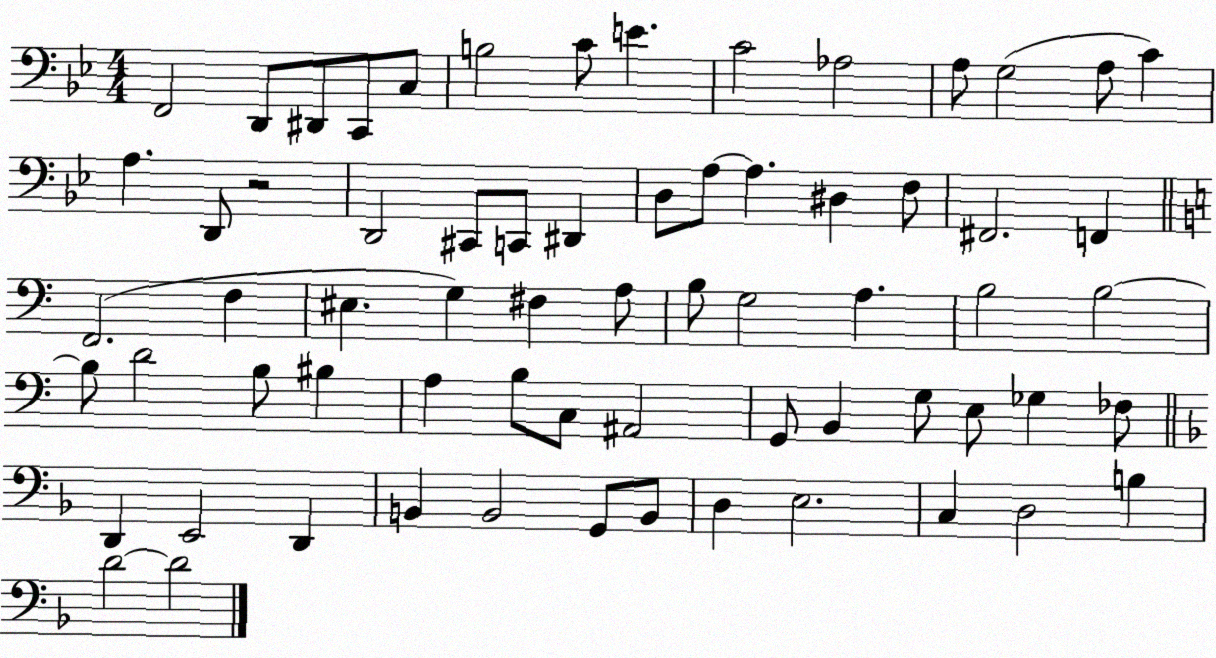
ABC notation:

X:1
T:
M:4/4
L:1/8
K:Bb clef=bass
F,,4 D,, ^D,, C,, C, | =B,4 C =E3 | C4 _A,4 | A, (G,4 A, C2) |
A,3 D,, z4 | D,,4 ^C,, =C,, ^D,,2 | D, A,- A,3 ^D,2 F, | ^F,,6 =F,,2 ||
K:Am clef=bass
(F,,6 F,2 | ^E,3 G,2) ^F,2 A, | B, G,4 A,3 | B,4 B,4- |
B, D4 B, ^B,2 | A,2 B, C, ^A,,4 | G,, B,,2 G, E, _G,2 _F, ||
K:F clef=bass
D,,2 E,,4 D,,2 | =B,,2 =B,,4 G,, =B,, | D,2 E,6 | C,2 D,4 =B,2 |
D4- D4 |]